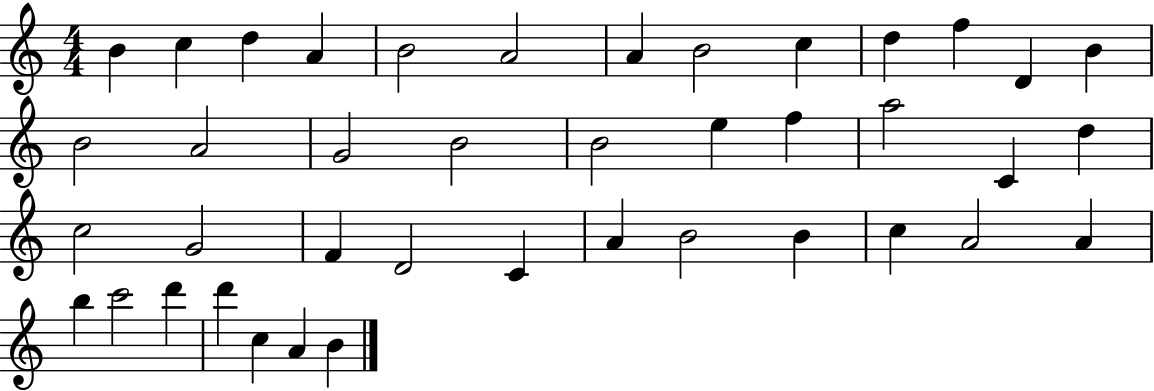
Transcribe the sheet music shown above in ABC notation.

X:1
T:
M:4/4
L:1/8
K:C
B2 c2 d2 A2 | B4 A4 | A2 B4 c2 | d2 f2 D2 B2 |
B4 A4 | G4 B4 | B4 e2 f2 | a4 C2 d2 |
c4 G4 | F2 D4 C2 | A2 B4 B2 | c2 A4 A2 |
b2 c'4 d'2 | d'2 c2 A2 B2 |]